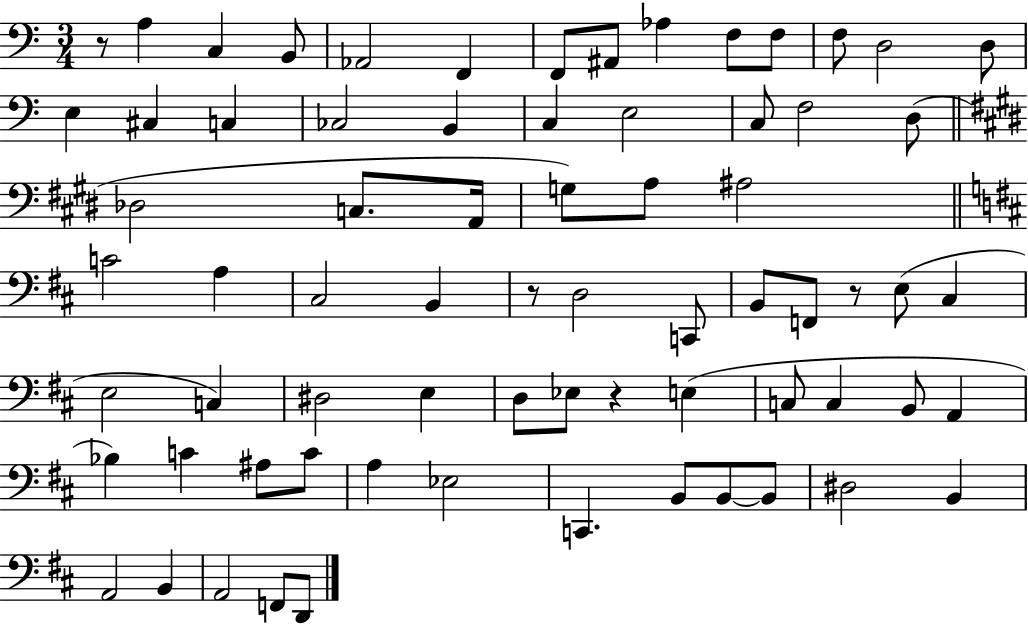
R/e A3/q C3/q B2/e Ab2/h F2/q F2/e A#2/e Ab3/q F3/e F3/e F3/e D3/h D3/e E3/q C#3/q C3/q Cb3/h B2/q C3/q E3/h C3/e F3/h D3/e Db3/h C3/e. A2/s G3/e A3/e A#3/h C4/h A3/q C#3/h B2/q R/e D3/h C2/e B2/e F2/e R/e E3/e C#3/q E3/h C3/q D#3/h E3/q D3/e Eb3/e R/q E3/q C3/e C3/q B2/e A2/q Bb3/q C4/q A#3/e C4/e A3/q Eb3/h C2/q. B2/e B2/e B2/e D#3/h B2/q A2/h B2/q A2/h F2/e D2/e